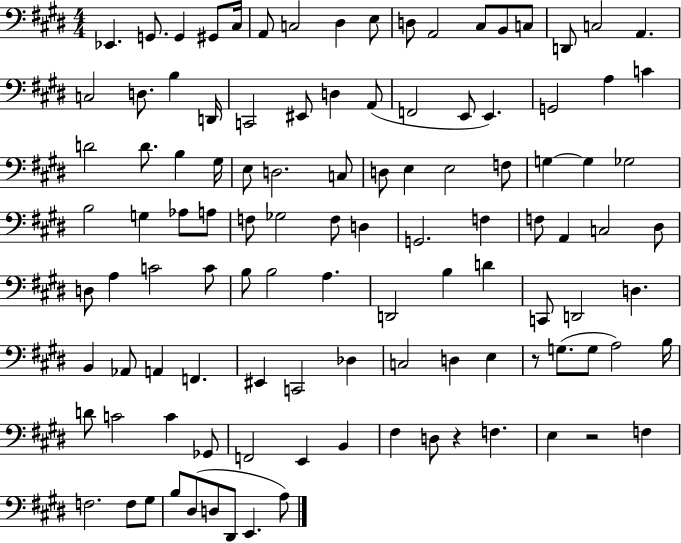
{
  \clef bass
  \numericTimeSignature
  \time 4/4
  \key e \major
  ees,4. g,8. g,4 gis,8 cis16 | a,8 c2 dis4 e8 | d8 a,2 cis8 b,8 c8 | d,8 c2 a,4. | \break c2 d8. b4 d,16 | c,2 eis,8 d4 a,8( | f,2 e,8 e,4.) | g,2 a4 c'4 | \break d'2 d'8. b4 gis16 | e8 d2. c8 | d8 e4 e2 f8 | g4~ g4 ges2 | \break b2 g4 aes8 a8 | f8 ges2 f8 d4 | g,2. f4 | f8 a,4 c2 dis8 | \break d8 a4 c'2 c'8 | b8 b2 a4. | d,2 b4 d'4 | c,8 d,2 d4. | \break b,4 aes,8 a,4 f,4. | eis,4 c,2 des4 | c2 d4 e4 | r8 g8.( g8 a2) b16 | \break d'8 c'2 c'4 ges,8 | f,2 e,4 b,4 | fis4 d8 r4 f4. | e4 r2 f4 | \break f2. f8 gis8 | b8 dis8( d8 dis,8 e,4. a8) | \bar "|."
}